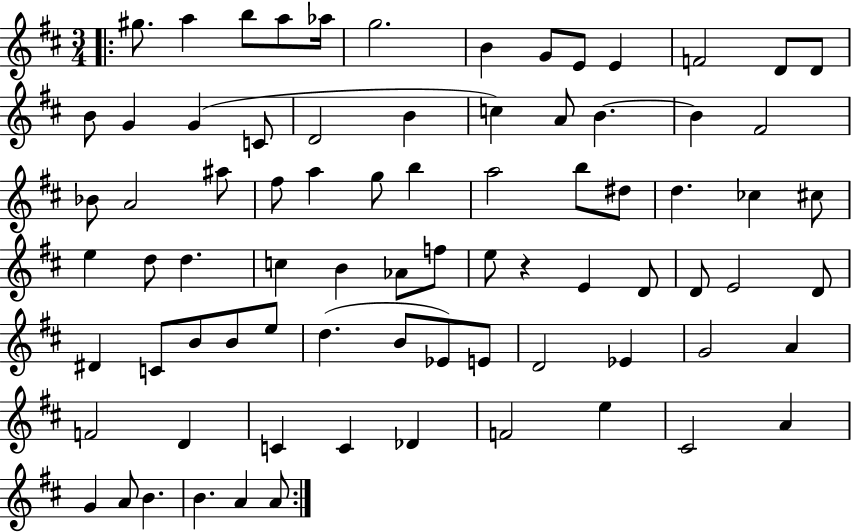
X:1
T:
M:3/4
L:1/8
K:D
|: ^g3/2 a2 b a _a/2 | g6 | B2 G E E2 | =F4 D D |
B G2 (G2 =C | D4 B2 | =c2) A B3- | B2 F4 |
_B A4 ^a | f a2 g b2 | a4 b ^d | d3 _c2 ^c |
e2 d d3 | =c2 B2 _A =f | e z2 E2 D | D E4 D |
^D2 =C B B e | (d3 B _E) =E | D4 _E2 | G4 A2 |
=F4 D2 | =C2 =C2 _D2 | =F4 e2 | C4 A2 |
G2 A B3 | B3 A2 A :|